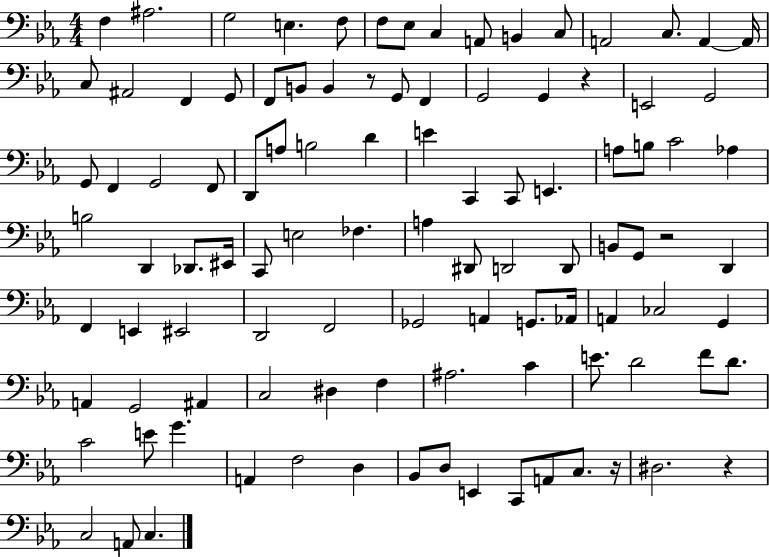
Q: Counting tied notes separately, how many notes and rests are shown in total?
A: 103